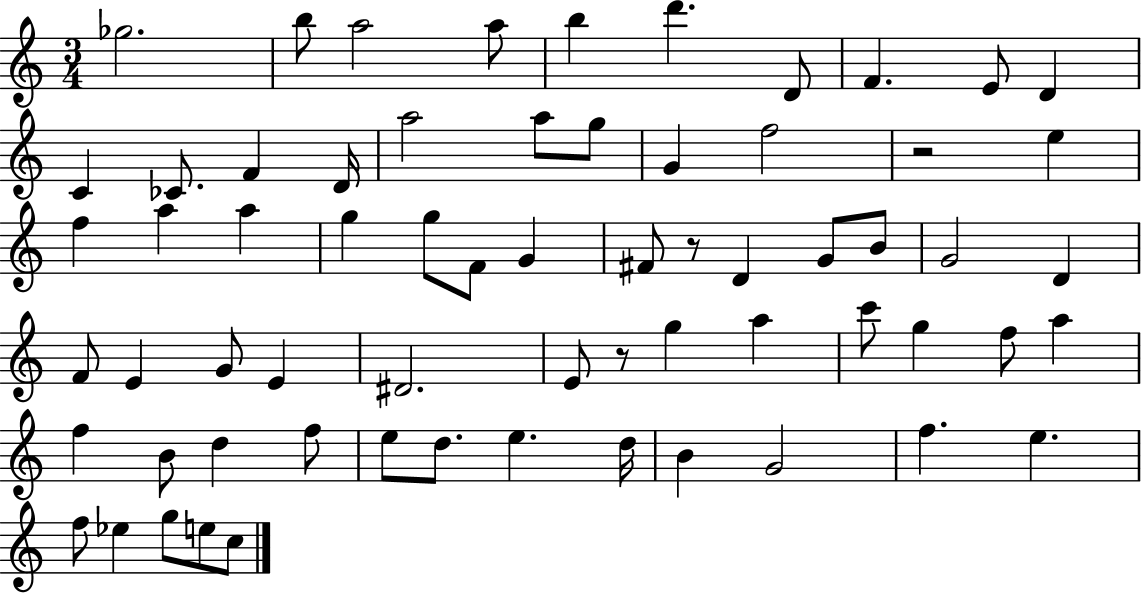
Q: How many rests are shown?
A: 3